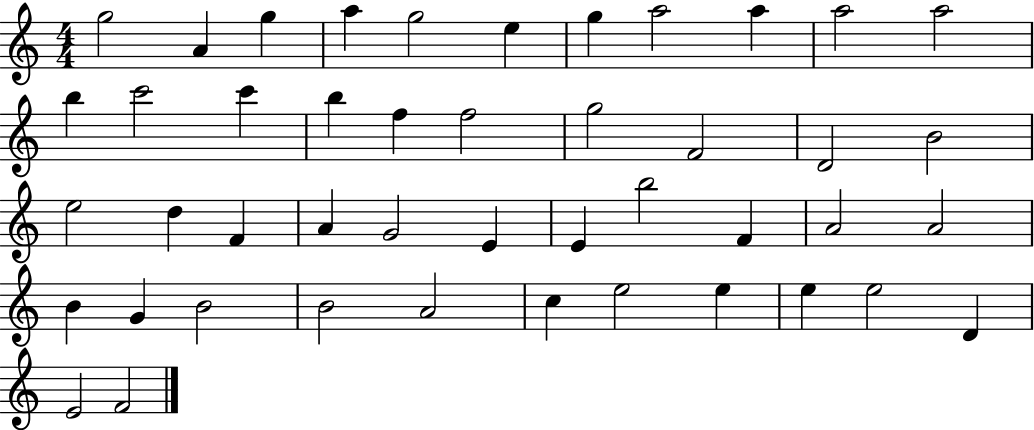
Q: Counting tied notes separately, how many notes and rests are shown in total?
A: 45